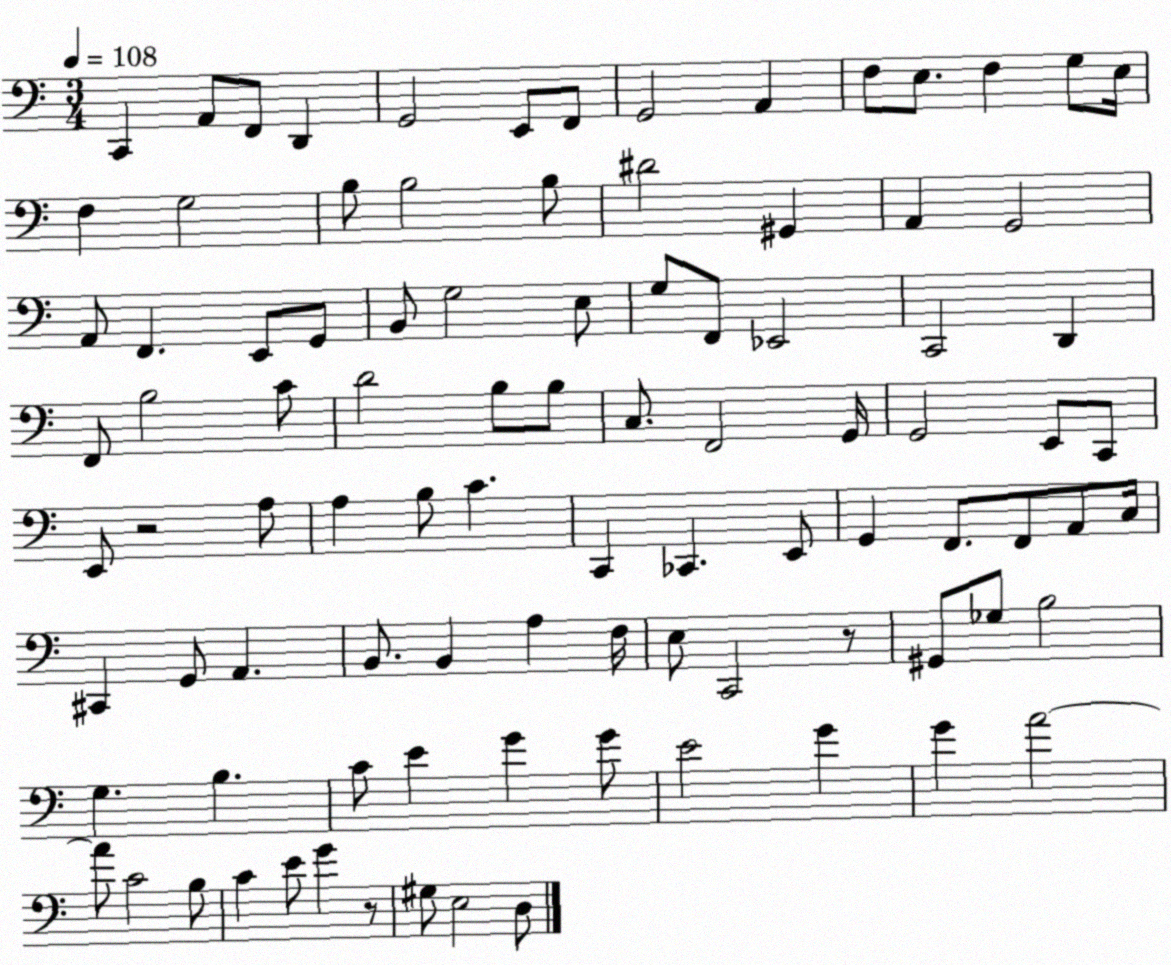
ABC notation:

X:1
T:
M:3/4
L:1/8
Q:1/4=108
K:C clef=bass
C,,2 A,, F,, D,,2 | G,,4 E,, F,, | G,,4 A,,2 | F, E,3/2 F,2 G, E,/2 |
F,2 G,4 | B, B,4 B, | ^D4 ^G,,2 | A,,2 G,,4 |
A,, F,,3 E,, G,, | B,, G,4 E, | G, F,, _E,,4 | C,,4 D,,2 |
F,, B,4 C | D4 B, B, | C,3/2 F,,4 G,,/2 | G,,4 E,, C,, |
E,, z4 A, | A,2 B, C3 | C,,2 _C,,3 E,, | G,,2 F,,3/2 F,, A,, C,/2 |
^C,,2 G,, A,,3 | B,,3/2 B,,2 A,2 F,/2 | E, C,,4 z | ^G,, _G, B,4 |
G,3 B,3 | C E2 G2 G | E4 G2 | G2 A4- |
A C4 B, | C2 E G2 z | ^G, E,4 D, |]